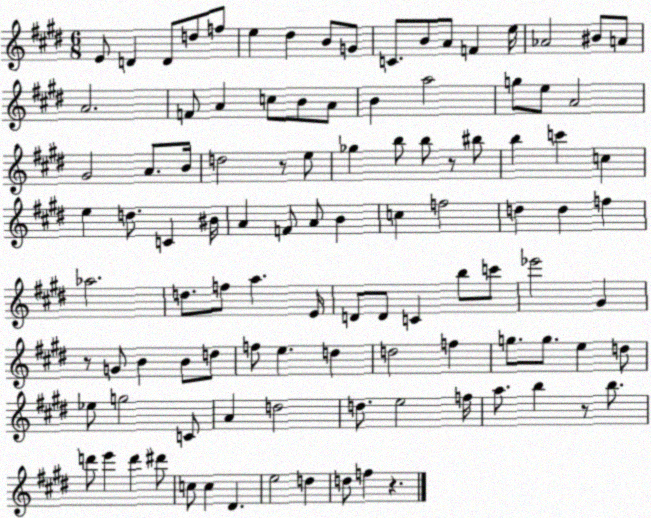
X:1
T:
M:6/8
L:1/8
K:E
E =D2 =D =d =f | e2 d2 B =G | =C3/2 B A =F2 e/2 | _A4 ^B =A |
A6 | =F A2 =c B A | B2 a4 | =g e A4 |
G4 A3/2 B/2 | =d4 z e | _g2 b b z ^b | b2 =c'2 =c2 |
e2 =d3/2 =C2 ^B/2 | A2 =F A B2 | =c2 =f4 | =d2 =d2 =f2 |
_a6 | =d3/2 =f a3 E/2 | =D =D =C2 b =c' | _e'4 G2 |
z =G B2 B =d | =f e3 =d2 | =d4 =f2 | =g3/2 =g3/2 e2 =d |
_e =g4 =C | A2 =d4 | =d3/2 e4 =f/2 | a3/2 b2 z b3/2 |
=d' e'2 =d'2 ^d' | =c =c2 D3 | e4 =d2 | =d =f2 z3 |]